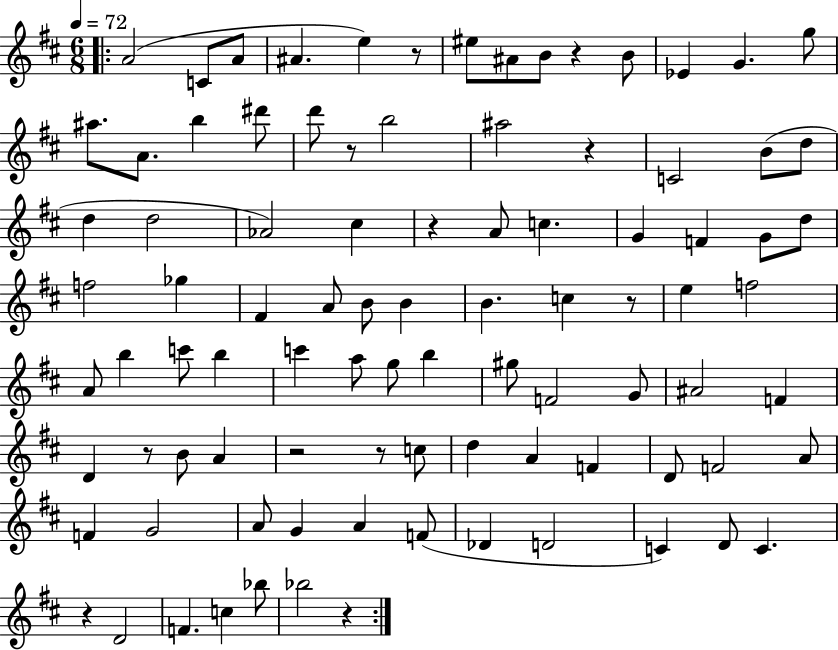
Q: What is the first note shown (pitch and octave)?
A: A4